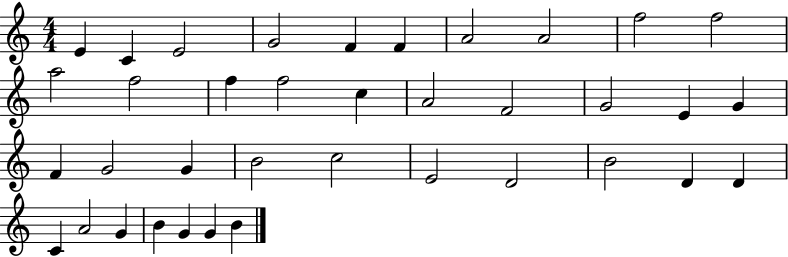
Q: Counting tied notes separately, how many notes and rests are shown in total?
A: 37